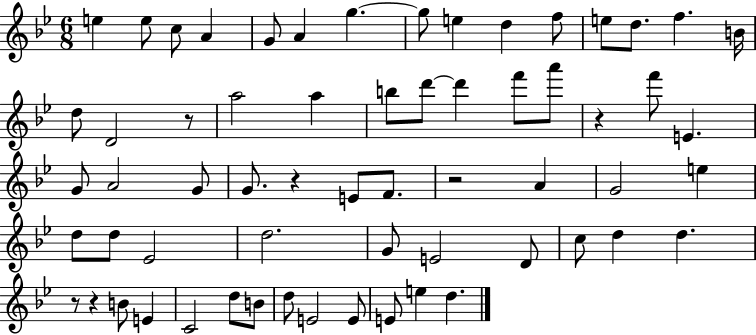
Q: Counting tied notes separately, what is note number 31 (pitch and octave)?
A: E4